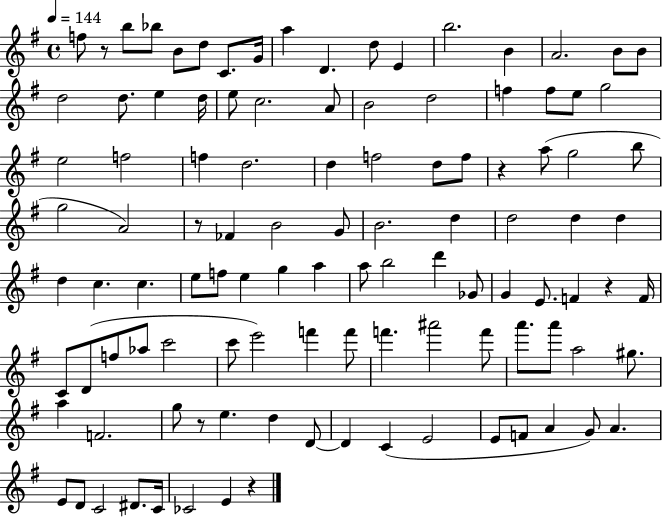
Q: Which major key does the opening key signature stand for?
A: G major